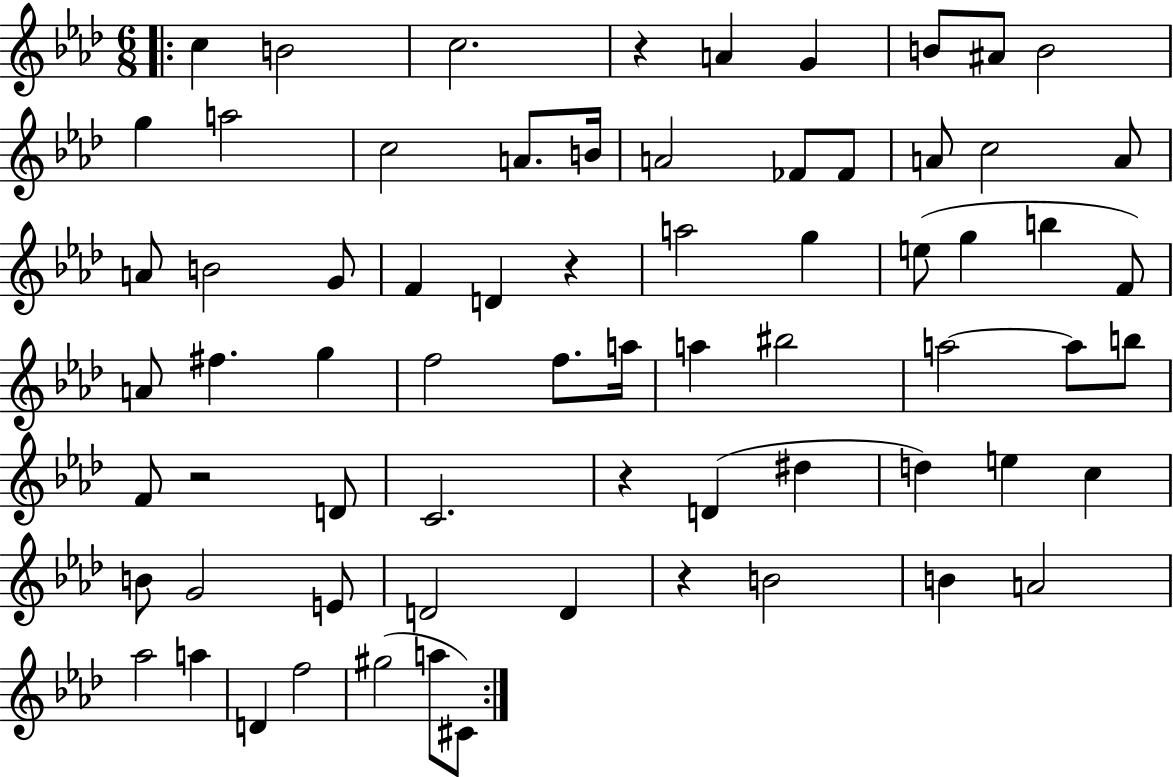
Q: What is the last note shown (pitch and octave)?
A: C#4